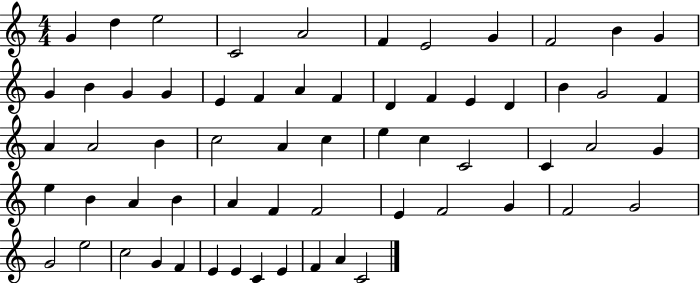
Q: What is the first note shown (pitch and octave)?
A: G4